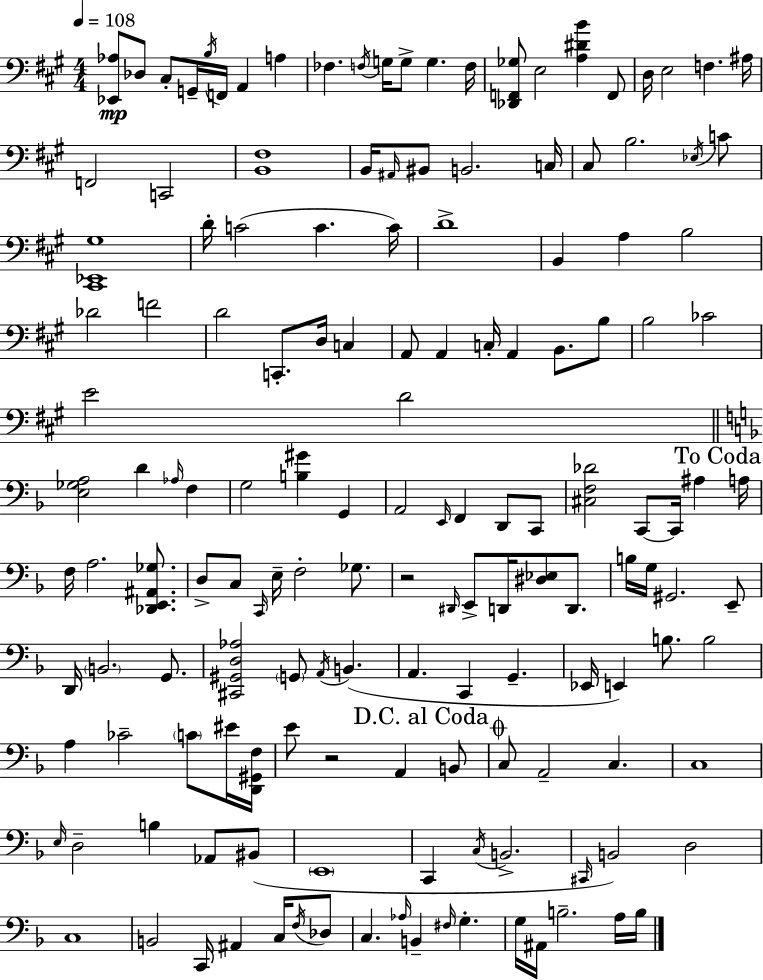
X:1
T:
M:4/4
L:1/8
Q:1/4=108
K:A clef=bass
!mp![_E,,_A,] _D, .C, !tenuto!=G,,/2 {/B,/2} =F,,/2 =A,,2 =A,2 | _F,3 {/=F,/2} =G,/2 !accent!=G, =G,3 =F,/2 | [_D,,=F,,_G,] E,4 [A,^DB]2 =F,, | D,/2 E,4 =F,3 ^A,/2 |
=F,,4 =C,,4 | [B,,F,]8 | B,,/2 {^A,,/2} ^B,, =B,,6 =C,/2 | C, B,6 {/_E,/2} =C |
[C,,_E,,G,]8 | .D/2 (=C4 =C3 =C/2) | !accent!D8 | B,,2 A,2 B,4 |
_D4 =F4 | D4 .=C,,3/2 D,/2 =C,2 | A,, A,,2 .=C,/2 A,,2 B,,3/2 B, | B,4 _C4 |
E4 D4 ||
K:Dm clef=bass
[E,_G,A,]4 D2 {_A,/2} F,2 | G,4 [=B,^G]2 =G,,2 | A,,4 {E,,/2} F,,2 D,, C,, | [^C,F,_D]4 =C,,- =C,,/2 ^A,2 =A,/2 "^To Coda"|
F,/2 A,6 [_D,,E,,^A,,_G,]3/2 | !accent!D, C, {C,,/2} !tenuto!E,/2 .F,4 _G,3/2 | z4 {^D,,/2} !accent!E,, =D,,/2 [^D,_E,] =D,,3/2 | =B,/2 G,/2 ^G,,6 !tenuto!E,, |
D,,/2 =B,,6 G,,3/2 | [^C,,^G,,D,_A,]4 =G,, {/=A,,/2} (=B,,3 | A,,3 C,,2 !tenuto!G,,3 | _E,,/2 =E,,2) =B,3/2 =B,4 |
A,2 !tenuto!_C4 =C ^E/2 [D,,^G,,F,]/2 | E z4 A,,2 =B,, "^D.C. al Coda"| !coda!C, !tenuto!A,,4 C,3 | C,8 |
{E,/2} !tenuto!D,4 =B,2 _A,, (^B,, | E,,8 | C,,2 {/C,/2} !accent!=B,,6 | {^C,,/2} =B,,4) D,4 |
C,8 | =B,,4 C,,/2 ^A,,2 C,/2 {/F,/2} _D, | C,3 {_A,/2} !tenuto!=B,,2 {^F,/2} .G,3 | G,/2 ^A,,/2 !tenuto!=B,6 =A,/2 =B,/2 |]